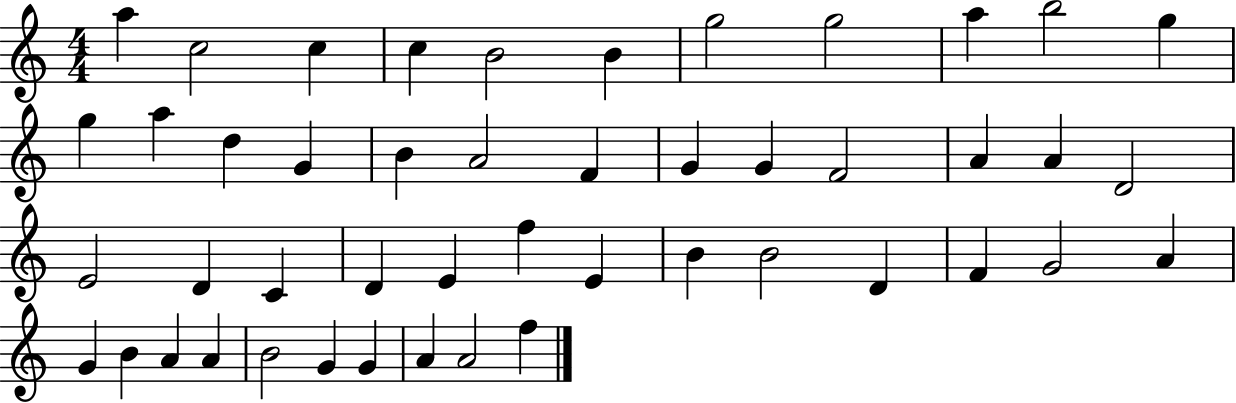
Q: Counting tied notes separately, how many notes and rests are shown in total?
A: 47